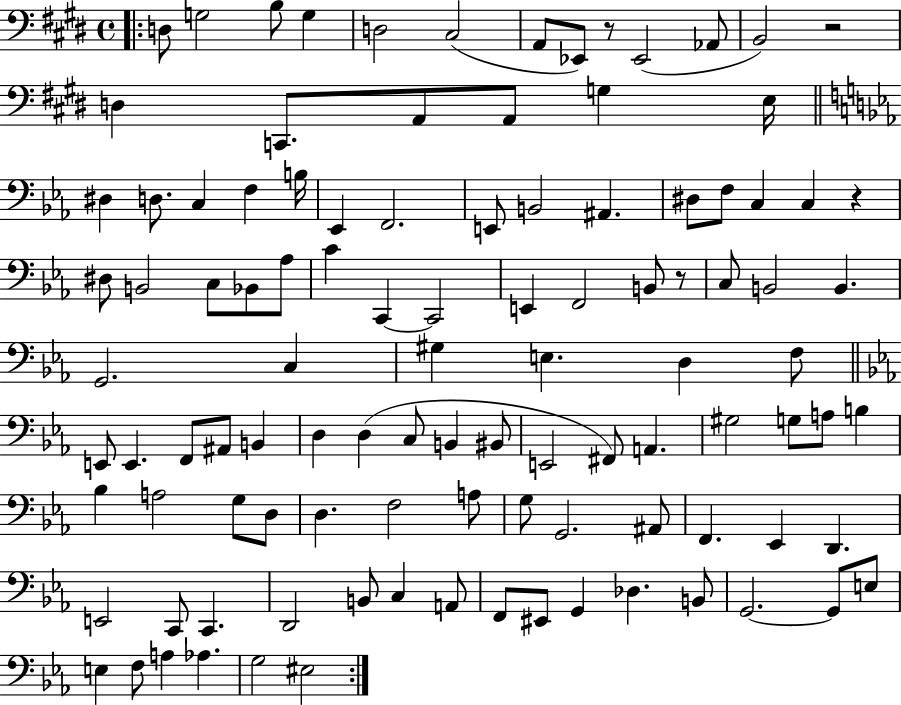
X:1
T:
M:C
L:1/8
K:E clef=bass
|: =D, =G,4 B, =G,2 | =D,4 (C,4 | A,, _E,,) z (_E,,4 _A,, | B,,4) z4 |
=D,2 =C,,3/2 A,, A,, =G,2 E,/2 ||
K:Eb clef=bass
^D,2 =D,3/2 C,2 F,2 =B,/2 | E,,2 F,,6 | =E,, =B,,4 ^A,,3 | ^D, F, C,2 C,2 z2 |
^D, =B,,4 C, _B,, A, | C2 C,,2- C,,4 | =E,,2 F,,4 =B,, z | C, =B,,4 =B,,3 |
G,,6 C,2 | ^G,2 =E,3 D,2 F, ||
K:Eb clef=bass
=E,, =E,,3 F,, ^A,, =B,,2 | D,2 (D,2 C, =B,,2 ^B,, | =E,,4 ^F,,) =A,,3 | ^G,4 =G, =A, =B,2 |
B,2 =A,4 G, D, | D,3 F,4 =A, | G, G,,6 ^A,, | F,,3 E,,2 D,,3 |
=E,,4 C,, C,,3 | D,,4 =B,, C,2 =A,, | F,, ^E,, G,,2 _D,3 =B,, | G,,6- G,, =E, |
=E,2 F, =A,2 _A,3 | G,4 ^E,4 :|